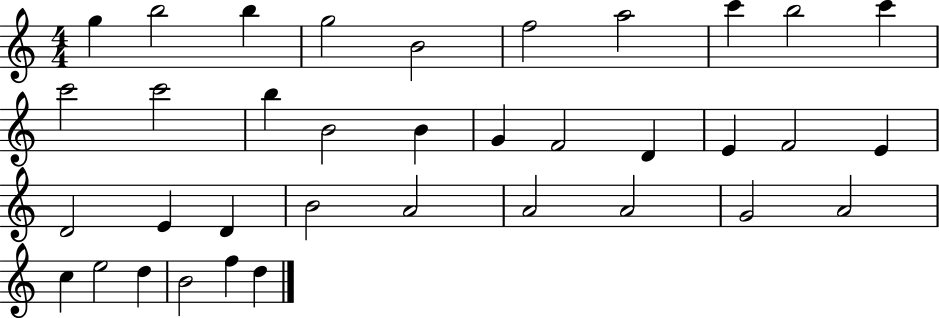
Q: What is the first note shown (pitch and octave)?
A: G5